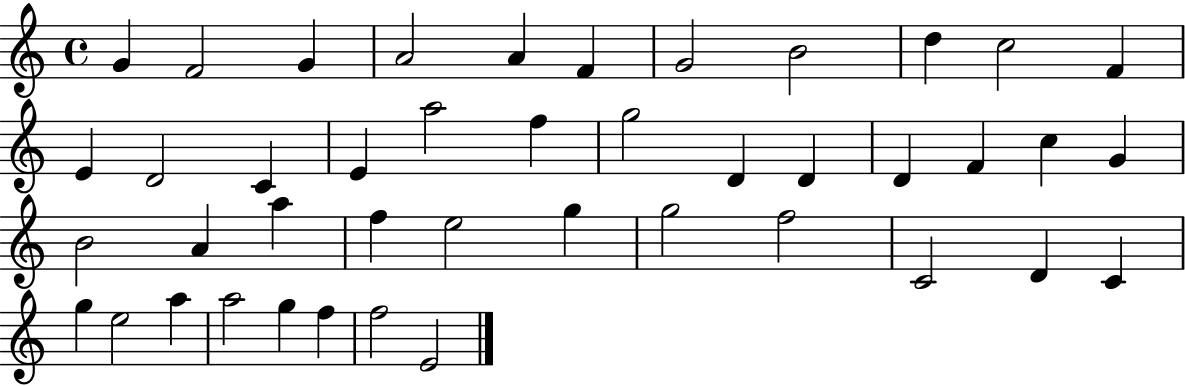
X:1
T:
M:C
L:1/8
K:C
G2 F4 G2 | A4 A2 F2 | G4 B4 | d2 c4 F2 |
E2 D4 C2 | E2 a4 f2 | g4 D2 D2 | D2 F2 c2 G2 |
B4 A2 a2 | f2 e4 g2 | g4 f4 | C4 D2 C2 |
g2 e4 a2 | a4 g2 f2 | f4 E4 |]